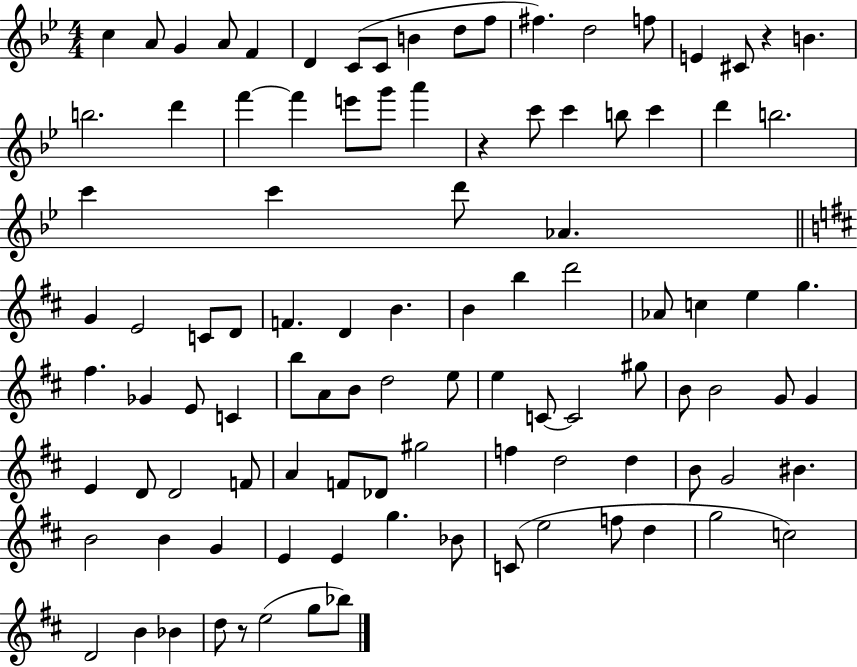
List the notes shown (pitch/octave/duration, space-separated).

C5/q A4/e G4/q A4/e F4/q D4/q C4/e C4/e B4/q D5/e F5/e F#5/q. D5/h F5/e E4/q C#4/e R/q B4/q. B5/h. D6/q F6/q F6/q E6/e G6/e A6/q R/q C6/e C6/q B5/e C6/q D6/q B5/h. C6/q C6/q D6/e Ab4/q. G4/q E4/h C4/e D4/e F4/q. D4/q B4/q. B4/q B5/q D6/h Ab4/e C5/q E5/q G5/q. F#5/q. Gb4/q E4/e C4/q B5/e A4/e B4/e D5/h E5/e E5/q C4/e C4/h G#5/e B4/e B4/h G4/e G4/q E4/q D4/e D4/h F4/e A4/q F4/e Db4/e G#5/h F5/q D5/h D5/q B4/e G4/h B#4/q. B4/h B4/q G4/q E4/q E4/q G5/q. Bb4/e C4/e E5/h F5/e D5/q G5/h C5/h D4/h B4/q Bb4/q D5/e R/e E5/h G5/e Bb5/e